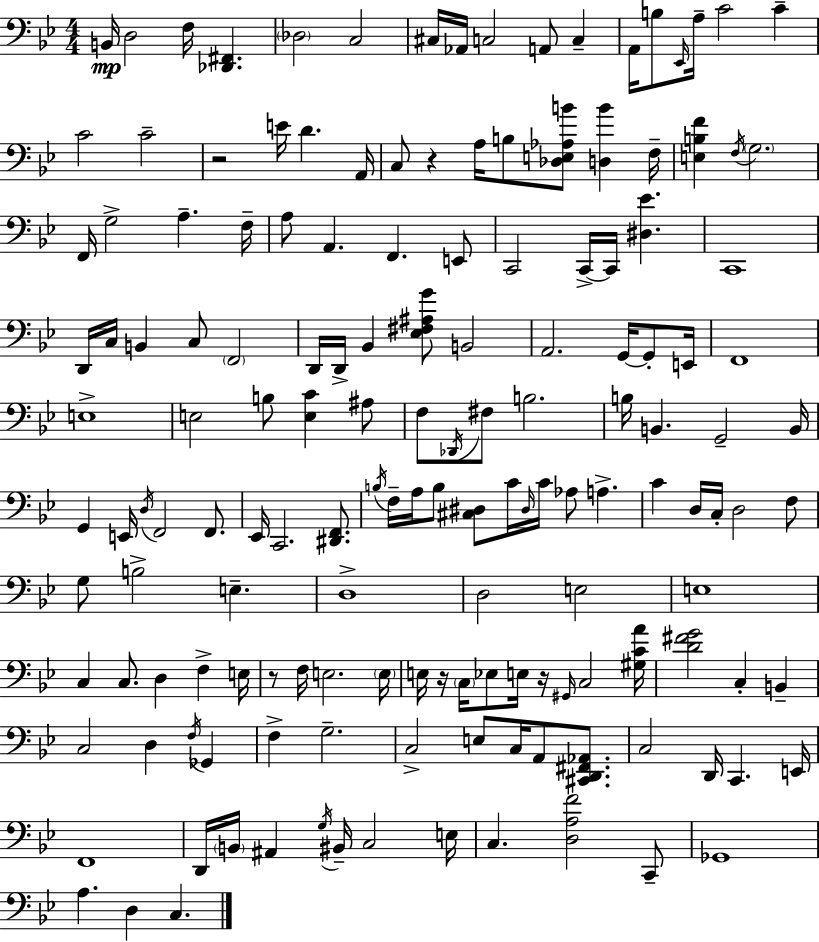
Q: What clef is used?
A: bass